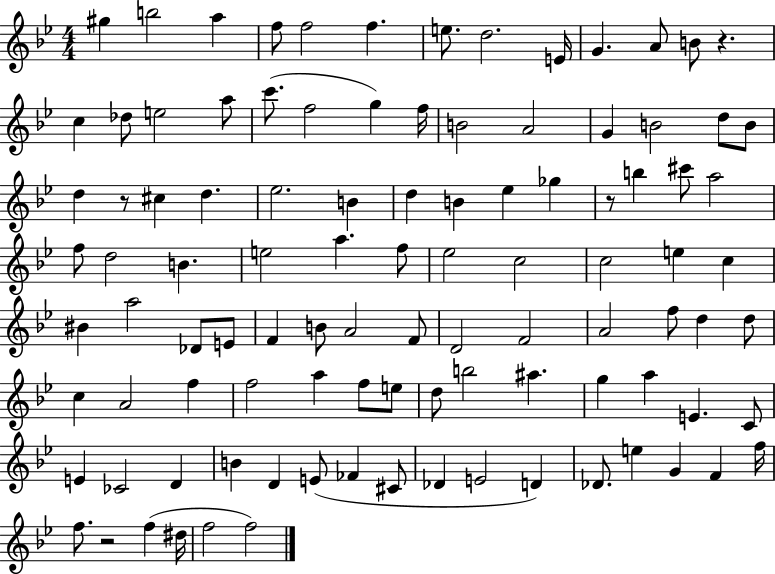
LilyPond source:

{
  \clef treble
  \numericTimeSignature
  \time 4/4
  \key bes \major
  gis''4 b''2 a''4 | f''8 f''2 f''4. | e''8. d''2. e'16 | g'4. a'8 b'8 r4. | \break c''4 des''8 e''2 a''8 | c'''8.( f''2 g''4) f''16 | b'2 a'2 | g'4 b'2 d''8 b'8 | \break d''4 r8 cis''4 d''4. | ees''2. b'4 | d''4 b'4 ees''4 ges''4 | r8 b''4 cis'''8 a''2 | \break f''8 d''2 b'4. | e''2 a''4. f''8 | ees''2 c''2 | c''2 e''4 c''4 | \break bis'4 a''2 des'8 e'8 | f'4 b'8 a'2 f'8 | d'2 f'2 | a'2 f''8 d''4 d''8 | \break c''4 a'2 f''4 | f''2 a''4 f''8 e''8 | d''8 b''2 ais''4. | g''4 a''4 e'4. c'8 | \break e'4 ces'2 d'4 | b'4 d'4 e'8( fes'4 cis'8 | des'4 e'2 d'4) | des'8. e''4 g'4 f'4 f''16 | \break f''8. r2 f''4( dis''16 | f''2 f''2) | \bar "|."
}